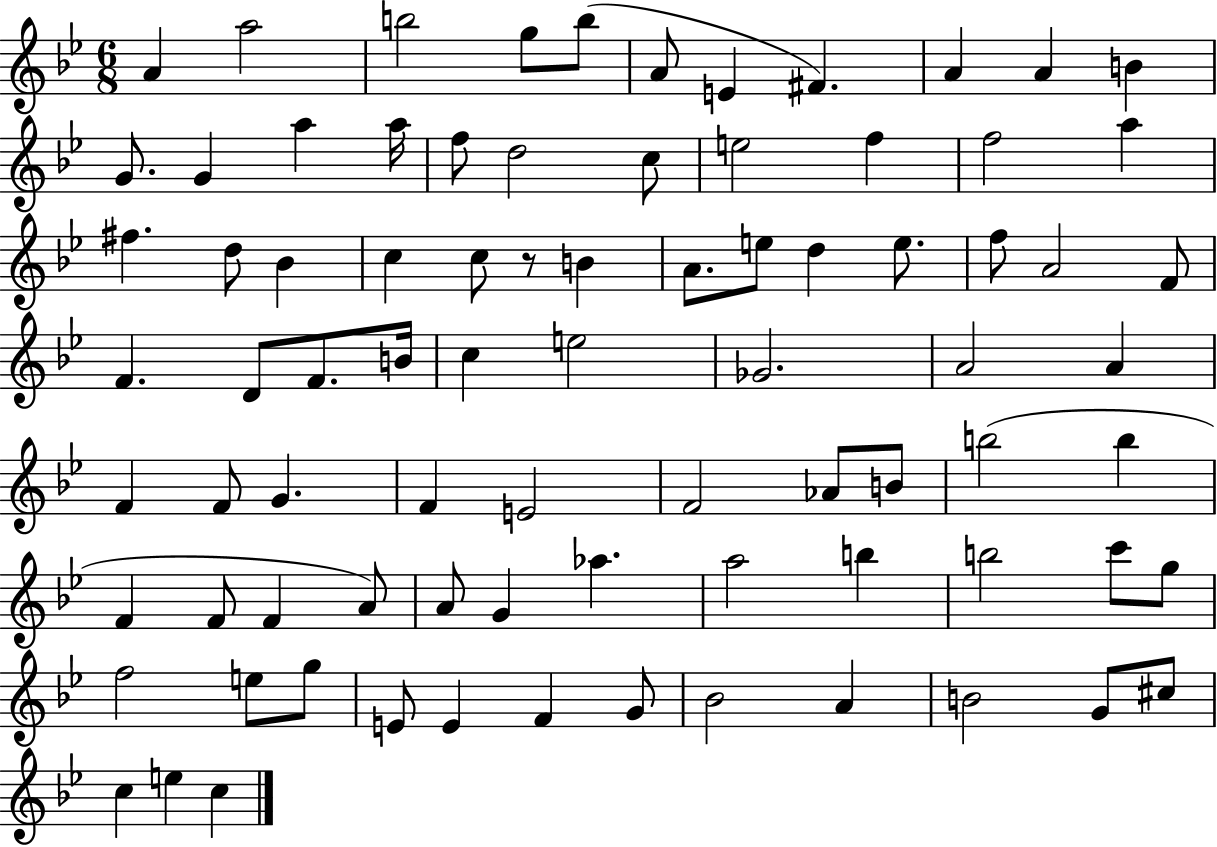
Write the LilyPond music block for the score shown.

{
  \clef treble
  \numericTimeSignature
  \time 6/8
  \key bes \major
  a'4 a''2 | b''2 g''8 b''8( | a'8 e'4 fis'4.) | a'4 a'4 b'4 | \break g'8. g'4 a''4 a''16 | f''8 d''2 c''8 | e''2 f''4 | f''2 a''4 | \break fis''4. d''8 bes'4 | c''4 c''8 r8 b'4 | a'8. e''8 d''4 e''8. | f''8 a'2 f'8 | \break f'4. d'8 f'8. b'16 | c''4 e''2 | ges'2. | a'2 a'4 | \break f'4 f'8 g'4. | f'4 e'2 | f'2 aes'8 b'8 | b''2( b''4 | \break f'4 f'8 f'4 a'8) | a'8 g'4 aes''4. | a''2 b''4 | b''2 c'''8 g''8 | \break f''2 e''8 g''8 | e'8 e'4 f'4 g'8 | bes'2 a'4 | b'2 g'8 cis''8 | \break c''4 e''4 c''4 | \bar "|."
}